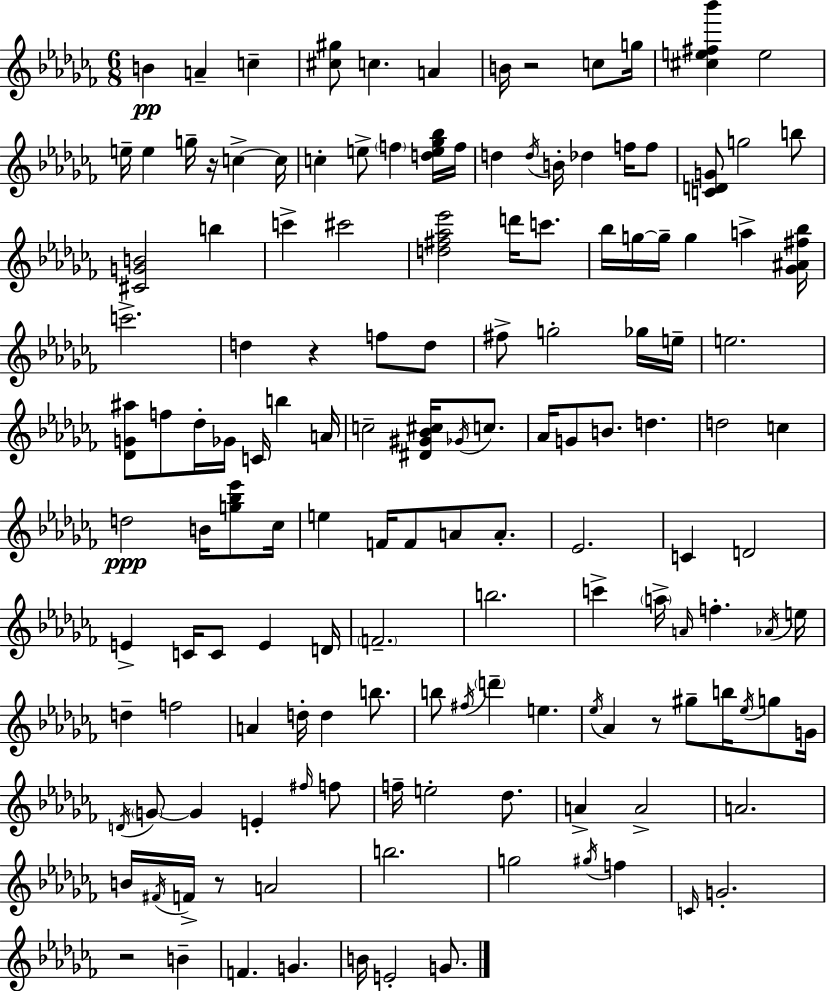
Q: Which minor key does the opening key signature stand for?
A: Ab minor